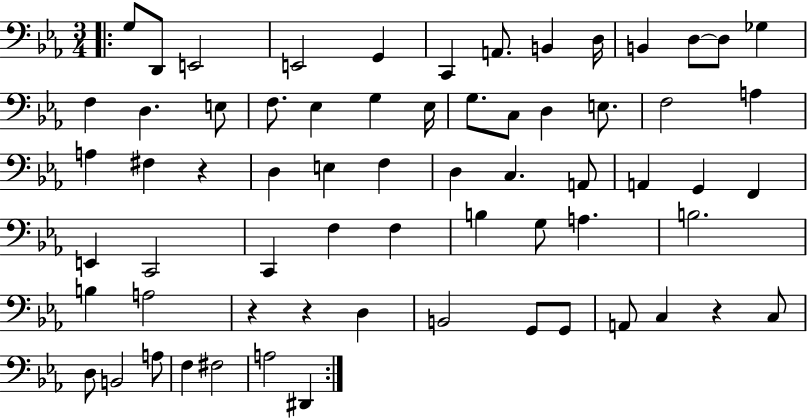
{
  \clef bass
  \numericTimeSignature
  \time 3/4
  \key ees \major
  \repeat volta 2 { \bar ".|:" g8 d,8 e,2 | e,2 g,4 | c,4 a,8. b,4 d16 | b,4 d8~ d8 ges4 | \break f4 d4. e8 | f8. ees4 g4 ees16 | g8. c8 d4 e8. | f2 a4 | \break a4 fis4 r4 | d4 e4 f4 | d4 c4. a,8 | a,4 g,4 f,4 | \break e,4 c,2 | c,4 f4 f4 | b4 g8 a4. | b2. | \break b4 a2 | r4 r4 d4 | b,2 g,8 g,8 | a,8 c4 r4 c8 | \break d8 b,2 a8 | f4 fis2 | a2 dis,4 | }
}